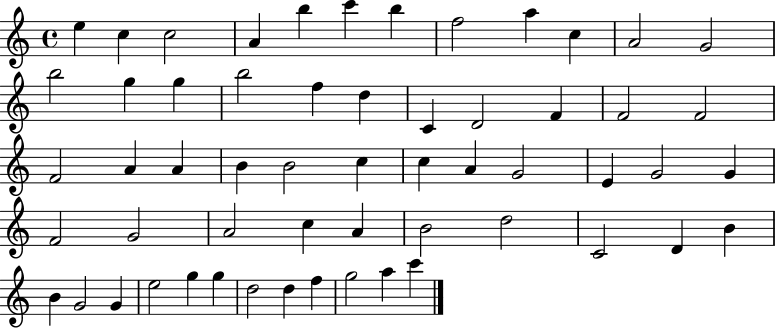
{
  \clef treble
  \time 4/4
  \defaultTimeSignature
  \key c \major
  e''4 c''4 c''2 | a'4 b''4 c'''4 b''4 | f''2 a''4 c''4 | a'2 g'2 | \break b''2 g''4 g''4 | b''2 f''4 d''4 | c'4 d'2 f'4 | f'2 f'2 | \break f'2 a'4 a'4 | b'4 b'2 c''4 | c''4 a'4 g'2 | e'4 g'2 g'4 | \break f'2 g'2 | a'2 c''4 a'4 | b'2 d''2 | c'2 d'4 b'4 | \break b'4 g'2 g'4 | e''2 g''4 g''4 | d''2 d''4 f''4 | g''2 a''4 c'''4 | \break \bar "|."
}